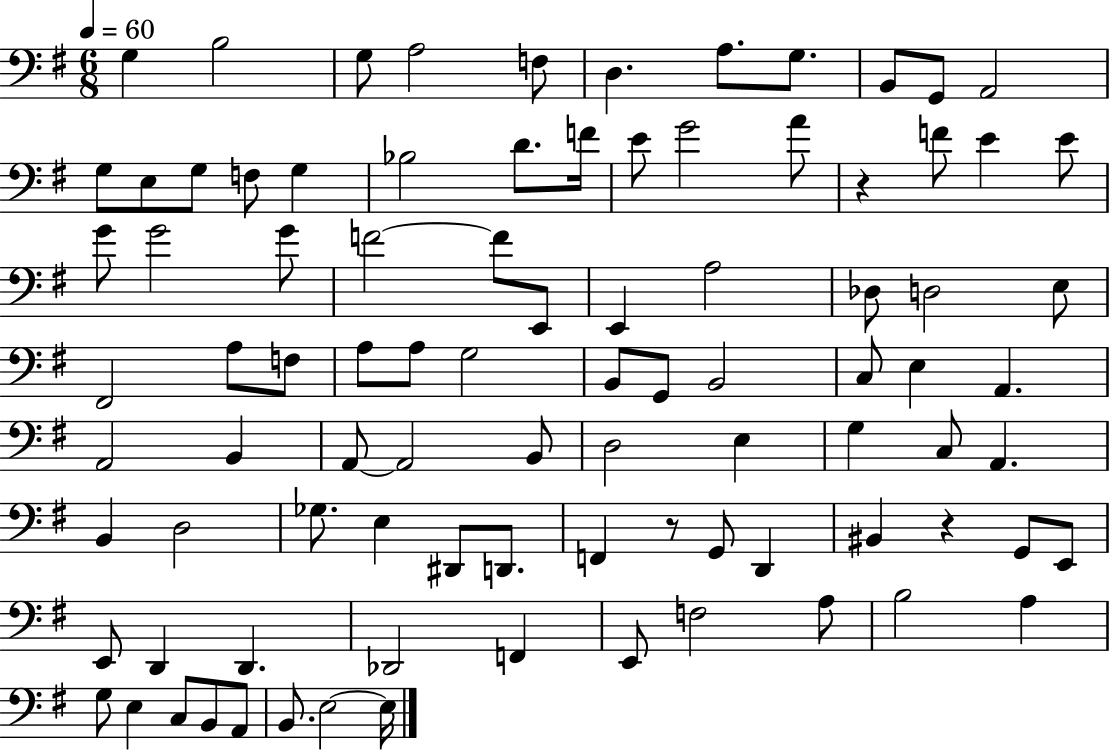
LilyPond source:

{
  \clef bass
  \numericTimeSignature
  \time 6/8
  \key g \major
  \tempo 4 = 60
  g4 b2 | g8 a2 f8 | d4. a8. g8. | b,8 g,8 a,2 | \break g8 e8 g8 f8 g4 | bes2 d'8. f'16 | e'8 g'2 a'8 | r4 f'8 e'4 e'8 | \break g'8 g'2 g'8 | f'2~ f'8 e,8 | e,4 a2 | des8 d2 e8 | \break fis,2 a8 f8 | a8 a8 g2 | b,8 g,8 b,2 | c8 e4 a,4. | \break a,2 b,4 | a,8~ a,2 b,8 | d2 e4 | g4 c8 a,4. | \break b,4 d2 | ges8. e4 dis,8 d,8. | f,4 r8 g,8 d,4 | bis,4 r4 g,8 e,8 | \break e,8 d,4 d,4. | des,2 f,4 | e,8 f2 a8 | b2 a4 | \break g8 e4 c8 b,8 a,8 | b,8. e2~ e16 | \bar "|."
}